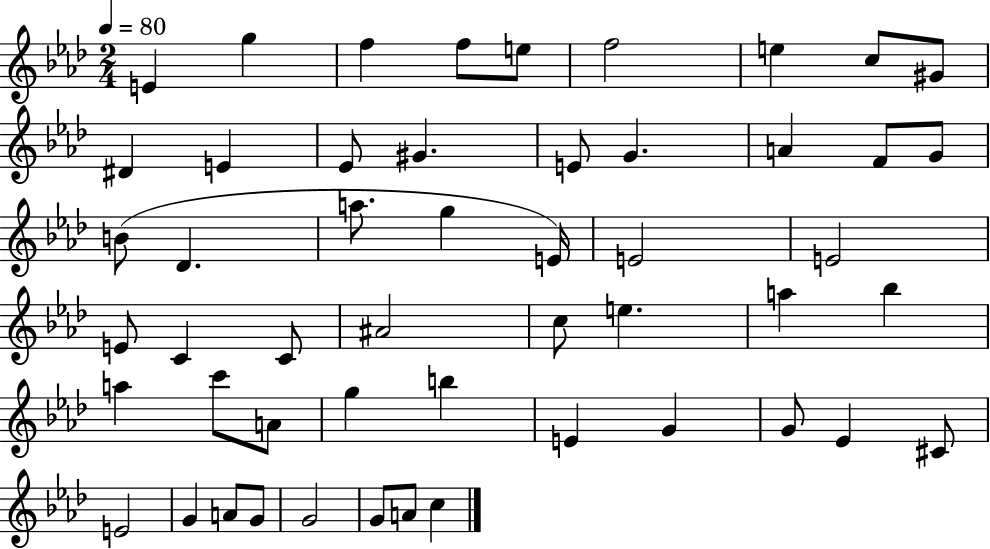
{
  \clef treble
  \numericTimeSignature
  \time 2/4
  \key aes \major
  \tempo 4 = 80
  e'4 g''4 | f''4 f''8 e''8 | f''2 | e''4 c''8 gis'8 | \break dis'4 e'4 | ees'8 gis'4. | e'8 g'4. | a'4 f'8 g'8 | \break b'8( des'4. | a''8. g''4 e'16) | e'2 | e'2 | \break e'8 c'4 c'8 | ais'2 | c''8 e''4. | a''4 bes''4 | \break a''4 c'''8 a'8 | g''4 b''4 | e'4 g'4 | g'8 ees'4 cis'8 | \break e'2 | g'4 a'8 g'8 | g'2 | g'8 a'8 c''4 | \break \bar "|."
}